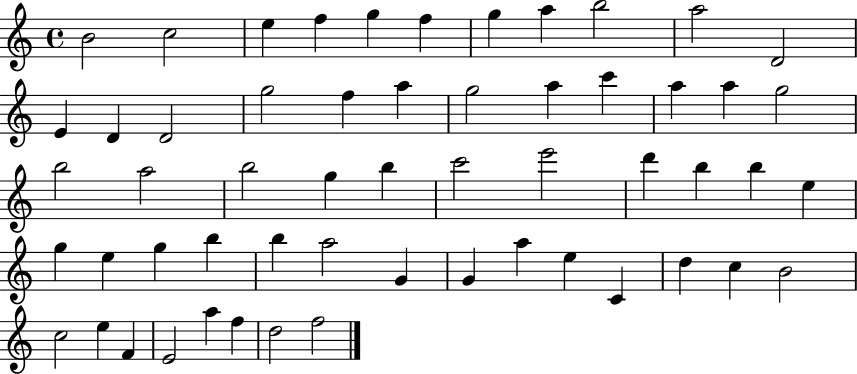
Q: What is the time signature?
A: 4/4